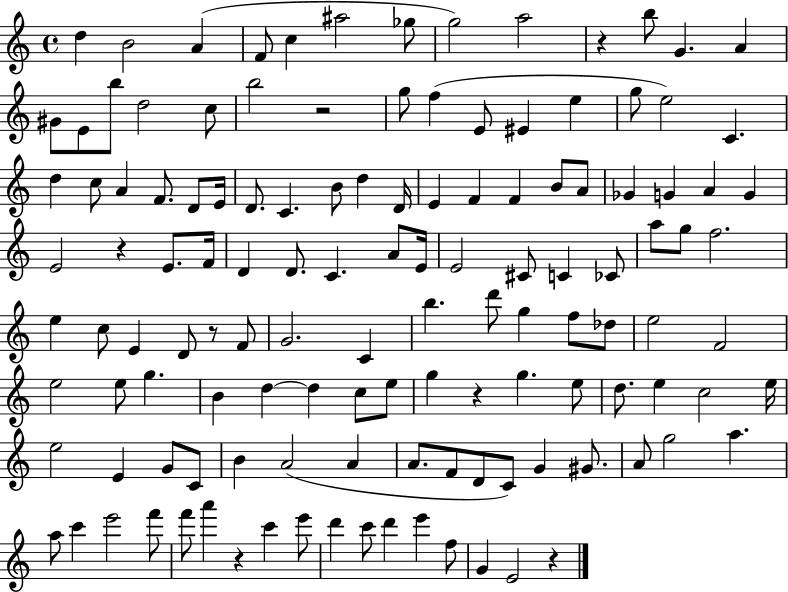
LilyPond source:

{
  \clef treble
  \time 4/4
  \defaultTimeSignature
  \key c \major
  d''4 b'2 a'4( | f'8 c''4 ais''2 ges''8 | g''2) a''2 | r4 b''8 g'4. a'4 | \break gis'8 e'8 b''8 d''2 c''8 | b''2 r2 | g''8 f''4( e'8 eis'4 e''4 | g''8 e''2) c'4. | \break d''4 c''8 a'4 f'8. d'8 e'16 | d'8. c'4. b'8 d''4 d'16 | e'4 f'4 f'4 b'8 a'8 | ges'4 g'4 a'4 g'4 | \break e'2 r4 e'8. f'16 | d'4 d'8. c'4. a'8 e'16 | e'2 cis'8 c'4 ces'8 | a''8 g''8 f''2. | \break e''4 c''8 e'4 d'8 r8 f'8 | g'2. c'4 | b''4. d'''8 g''4 f''8 des''8 | e''2 f'2 | \break e''2 e''8 g''4. | b'4 d''4~ d''4 c''8 e''8 | g''4 r4 g''4. e''8 | d''8. e''4 c''2 e''16 | \break e''2 e'4 g'8 c'8 | b'4 a'2( a'4 | a'8. f'8 d'8 c'8) g'4 gis'8. | a'8 g''2 a''4. | \break a''8 c'''4 e'''2 f'''8 | f'''8 a'''4 r4 c'''4 e'''8 | d'''4 c'''8 d'''4 e'''4 f''8 | g'4 e'2 r4 | \break \bar "|."
}